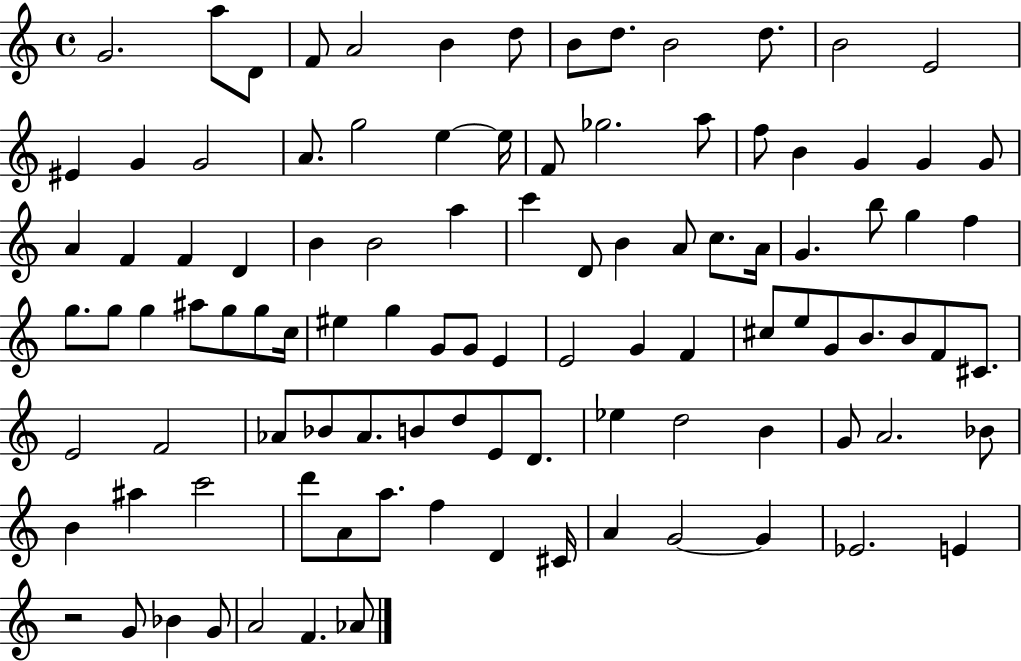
{
  \clef treble
  \time 4/4
  \defaultTimeSignature
  \key c \major
  g'2. a''8 d'8 | f'8 a'2 b'4 d''8 | b'8 d''8. b'2 d''8. | b'2 e'2 | \break eis'4 g'4 g'2 | a'8. g''2 e''4~ e''16 | f'8 ges''2. a''8 | f''8 b'4 g'4 g'4 g'8 | \break a'4 f'4 f'4 d'4 | b'4 b'2 a''4 | c'''4 d'8 b'4 a'8 c''8. a'16 | g'4. b''8 g''4 f''4 | \break g''8. g''8 g''4 ais''8 g''8 g''8 c''16 | eis''4 g''4 g'8 g'8 e'4 | e'2 g'4 f'4 | cis''8 e''8 g'8 b'8. b'8 f'8 cis'8. | \break e'2 f'2 | aes'8 bes'8 aes'8. b'8 d''8 e'8 d'8. | ees''4 d''2 b'4 | g'8 a'2. bes'8 | \break b'4 ais''4 c'''2 | d'''8 a'8 a''8. f''4 d'4 cis'16 | a'4 g'2~ g'4 | ees'2. e'4 | \break r2 g'8 bes'4 g'8 | a'2 f'4. aes'8 | \bar "|."
}